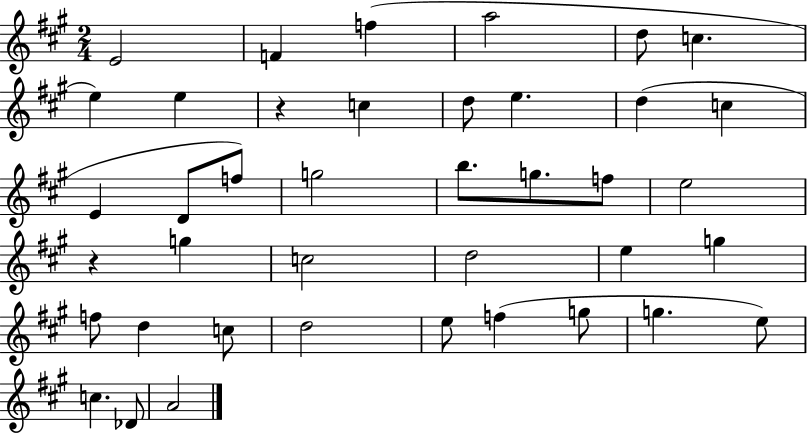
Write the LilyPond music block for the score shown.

{
  \clef treble
  \numericTimeSignature
  \time 2/4
  \key a \major
  e'2 | f'4 f''4( | a''2 | d''8 c''4. | \break e''4) e''4 | r4 c''4 | d''8 e''4. | d''4( c''4 | \break e'4 d'8 f''8) | g''2 | b''8. g''8. f''8 | e''2 | \break r4 g''4 | c''2 | d''2 | e''4 g''4 | \break f''8 d''4 c''8 | d''2 | e''8 f''4( g''8 | g''4. e''8) | \break c''4. des'8 | a'2 | \bar "|."
}